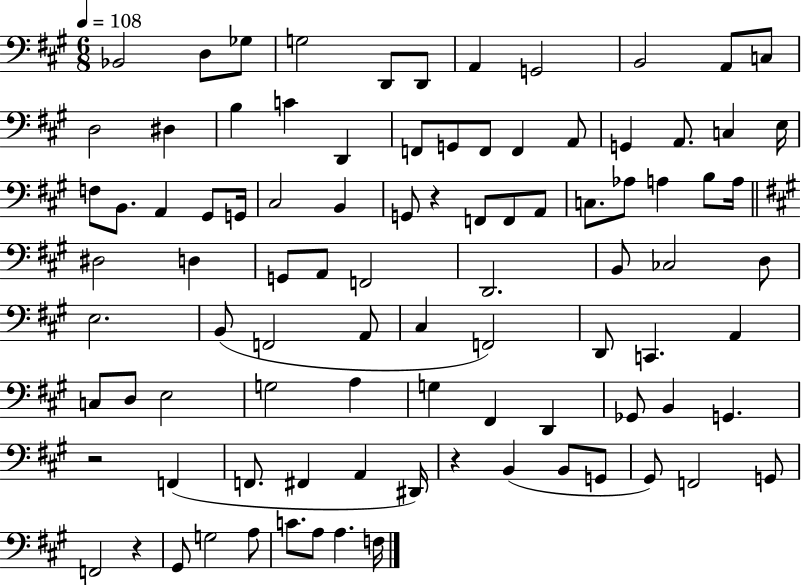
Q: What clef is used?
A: bass